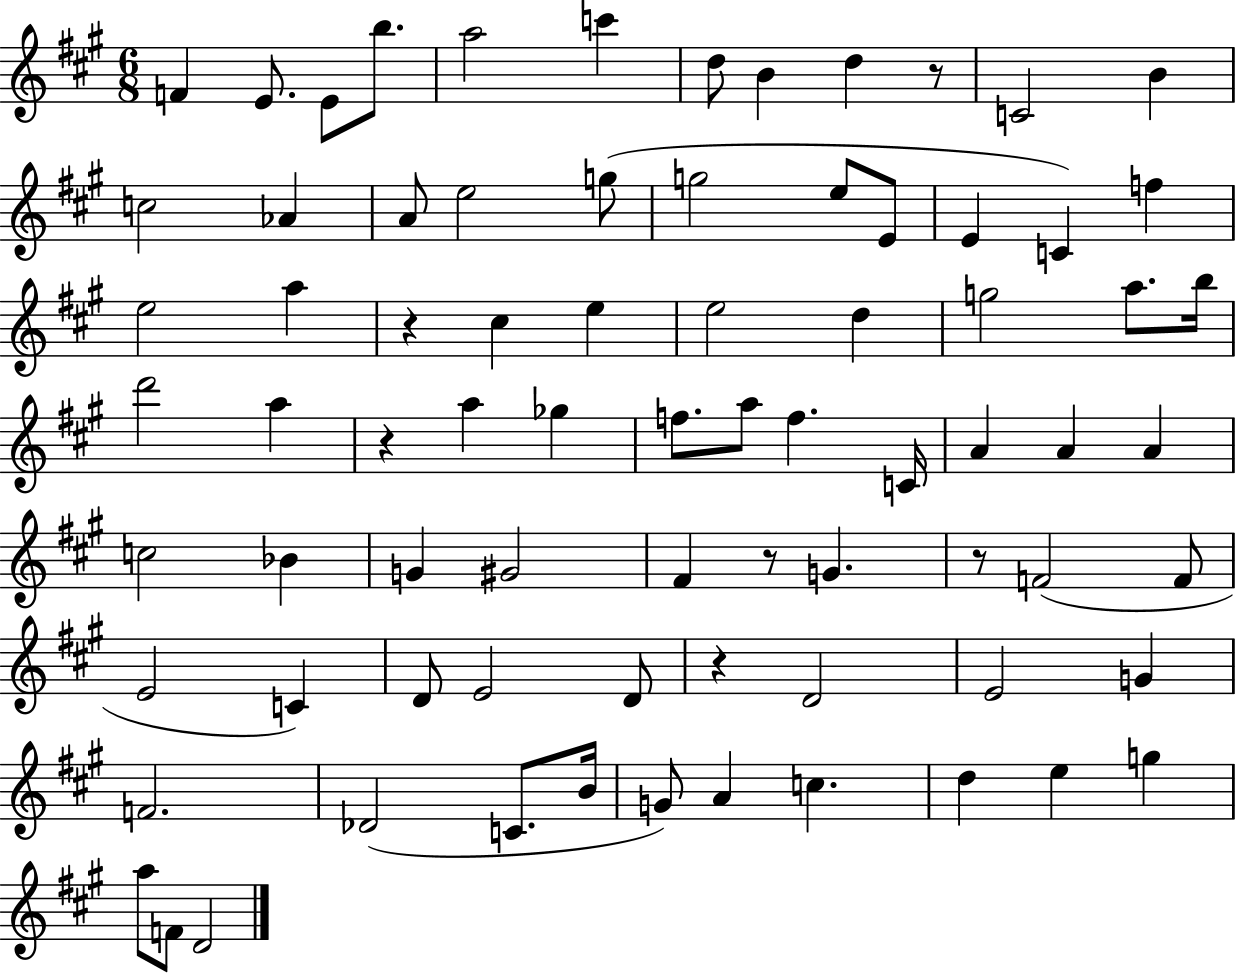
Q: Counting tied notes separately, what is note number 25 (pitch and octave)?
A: C#5